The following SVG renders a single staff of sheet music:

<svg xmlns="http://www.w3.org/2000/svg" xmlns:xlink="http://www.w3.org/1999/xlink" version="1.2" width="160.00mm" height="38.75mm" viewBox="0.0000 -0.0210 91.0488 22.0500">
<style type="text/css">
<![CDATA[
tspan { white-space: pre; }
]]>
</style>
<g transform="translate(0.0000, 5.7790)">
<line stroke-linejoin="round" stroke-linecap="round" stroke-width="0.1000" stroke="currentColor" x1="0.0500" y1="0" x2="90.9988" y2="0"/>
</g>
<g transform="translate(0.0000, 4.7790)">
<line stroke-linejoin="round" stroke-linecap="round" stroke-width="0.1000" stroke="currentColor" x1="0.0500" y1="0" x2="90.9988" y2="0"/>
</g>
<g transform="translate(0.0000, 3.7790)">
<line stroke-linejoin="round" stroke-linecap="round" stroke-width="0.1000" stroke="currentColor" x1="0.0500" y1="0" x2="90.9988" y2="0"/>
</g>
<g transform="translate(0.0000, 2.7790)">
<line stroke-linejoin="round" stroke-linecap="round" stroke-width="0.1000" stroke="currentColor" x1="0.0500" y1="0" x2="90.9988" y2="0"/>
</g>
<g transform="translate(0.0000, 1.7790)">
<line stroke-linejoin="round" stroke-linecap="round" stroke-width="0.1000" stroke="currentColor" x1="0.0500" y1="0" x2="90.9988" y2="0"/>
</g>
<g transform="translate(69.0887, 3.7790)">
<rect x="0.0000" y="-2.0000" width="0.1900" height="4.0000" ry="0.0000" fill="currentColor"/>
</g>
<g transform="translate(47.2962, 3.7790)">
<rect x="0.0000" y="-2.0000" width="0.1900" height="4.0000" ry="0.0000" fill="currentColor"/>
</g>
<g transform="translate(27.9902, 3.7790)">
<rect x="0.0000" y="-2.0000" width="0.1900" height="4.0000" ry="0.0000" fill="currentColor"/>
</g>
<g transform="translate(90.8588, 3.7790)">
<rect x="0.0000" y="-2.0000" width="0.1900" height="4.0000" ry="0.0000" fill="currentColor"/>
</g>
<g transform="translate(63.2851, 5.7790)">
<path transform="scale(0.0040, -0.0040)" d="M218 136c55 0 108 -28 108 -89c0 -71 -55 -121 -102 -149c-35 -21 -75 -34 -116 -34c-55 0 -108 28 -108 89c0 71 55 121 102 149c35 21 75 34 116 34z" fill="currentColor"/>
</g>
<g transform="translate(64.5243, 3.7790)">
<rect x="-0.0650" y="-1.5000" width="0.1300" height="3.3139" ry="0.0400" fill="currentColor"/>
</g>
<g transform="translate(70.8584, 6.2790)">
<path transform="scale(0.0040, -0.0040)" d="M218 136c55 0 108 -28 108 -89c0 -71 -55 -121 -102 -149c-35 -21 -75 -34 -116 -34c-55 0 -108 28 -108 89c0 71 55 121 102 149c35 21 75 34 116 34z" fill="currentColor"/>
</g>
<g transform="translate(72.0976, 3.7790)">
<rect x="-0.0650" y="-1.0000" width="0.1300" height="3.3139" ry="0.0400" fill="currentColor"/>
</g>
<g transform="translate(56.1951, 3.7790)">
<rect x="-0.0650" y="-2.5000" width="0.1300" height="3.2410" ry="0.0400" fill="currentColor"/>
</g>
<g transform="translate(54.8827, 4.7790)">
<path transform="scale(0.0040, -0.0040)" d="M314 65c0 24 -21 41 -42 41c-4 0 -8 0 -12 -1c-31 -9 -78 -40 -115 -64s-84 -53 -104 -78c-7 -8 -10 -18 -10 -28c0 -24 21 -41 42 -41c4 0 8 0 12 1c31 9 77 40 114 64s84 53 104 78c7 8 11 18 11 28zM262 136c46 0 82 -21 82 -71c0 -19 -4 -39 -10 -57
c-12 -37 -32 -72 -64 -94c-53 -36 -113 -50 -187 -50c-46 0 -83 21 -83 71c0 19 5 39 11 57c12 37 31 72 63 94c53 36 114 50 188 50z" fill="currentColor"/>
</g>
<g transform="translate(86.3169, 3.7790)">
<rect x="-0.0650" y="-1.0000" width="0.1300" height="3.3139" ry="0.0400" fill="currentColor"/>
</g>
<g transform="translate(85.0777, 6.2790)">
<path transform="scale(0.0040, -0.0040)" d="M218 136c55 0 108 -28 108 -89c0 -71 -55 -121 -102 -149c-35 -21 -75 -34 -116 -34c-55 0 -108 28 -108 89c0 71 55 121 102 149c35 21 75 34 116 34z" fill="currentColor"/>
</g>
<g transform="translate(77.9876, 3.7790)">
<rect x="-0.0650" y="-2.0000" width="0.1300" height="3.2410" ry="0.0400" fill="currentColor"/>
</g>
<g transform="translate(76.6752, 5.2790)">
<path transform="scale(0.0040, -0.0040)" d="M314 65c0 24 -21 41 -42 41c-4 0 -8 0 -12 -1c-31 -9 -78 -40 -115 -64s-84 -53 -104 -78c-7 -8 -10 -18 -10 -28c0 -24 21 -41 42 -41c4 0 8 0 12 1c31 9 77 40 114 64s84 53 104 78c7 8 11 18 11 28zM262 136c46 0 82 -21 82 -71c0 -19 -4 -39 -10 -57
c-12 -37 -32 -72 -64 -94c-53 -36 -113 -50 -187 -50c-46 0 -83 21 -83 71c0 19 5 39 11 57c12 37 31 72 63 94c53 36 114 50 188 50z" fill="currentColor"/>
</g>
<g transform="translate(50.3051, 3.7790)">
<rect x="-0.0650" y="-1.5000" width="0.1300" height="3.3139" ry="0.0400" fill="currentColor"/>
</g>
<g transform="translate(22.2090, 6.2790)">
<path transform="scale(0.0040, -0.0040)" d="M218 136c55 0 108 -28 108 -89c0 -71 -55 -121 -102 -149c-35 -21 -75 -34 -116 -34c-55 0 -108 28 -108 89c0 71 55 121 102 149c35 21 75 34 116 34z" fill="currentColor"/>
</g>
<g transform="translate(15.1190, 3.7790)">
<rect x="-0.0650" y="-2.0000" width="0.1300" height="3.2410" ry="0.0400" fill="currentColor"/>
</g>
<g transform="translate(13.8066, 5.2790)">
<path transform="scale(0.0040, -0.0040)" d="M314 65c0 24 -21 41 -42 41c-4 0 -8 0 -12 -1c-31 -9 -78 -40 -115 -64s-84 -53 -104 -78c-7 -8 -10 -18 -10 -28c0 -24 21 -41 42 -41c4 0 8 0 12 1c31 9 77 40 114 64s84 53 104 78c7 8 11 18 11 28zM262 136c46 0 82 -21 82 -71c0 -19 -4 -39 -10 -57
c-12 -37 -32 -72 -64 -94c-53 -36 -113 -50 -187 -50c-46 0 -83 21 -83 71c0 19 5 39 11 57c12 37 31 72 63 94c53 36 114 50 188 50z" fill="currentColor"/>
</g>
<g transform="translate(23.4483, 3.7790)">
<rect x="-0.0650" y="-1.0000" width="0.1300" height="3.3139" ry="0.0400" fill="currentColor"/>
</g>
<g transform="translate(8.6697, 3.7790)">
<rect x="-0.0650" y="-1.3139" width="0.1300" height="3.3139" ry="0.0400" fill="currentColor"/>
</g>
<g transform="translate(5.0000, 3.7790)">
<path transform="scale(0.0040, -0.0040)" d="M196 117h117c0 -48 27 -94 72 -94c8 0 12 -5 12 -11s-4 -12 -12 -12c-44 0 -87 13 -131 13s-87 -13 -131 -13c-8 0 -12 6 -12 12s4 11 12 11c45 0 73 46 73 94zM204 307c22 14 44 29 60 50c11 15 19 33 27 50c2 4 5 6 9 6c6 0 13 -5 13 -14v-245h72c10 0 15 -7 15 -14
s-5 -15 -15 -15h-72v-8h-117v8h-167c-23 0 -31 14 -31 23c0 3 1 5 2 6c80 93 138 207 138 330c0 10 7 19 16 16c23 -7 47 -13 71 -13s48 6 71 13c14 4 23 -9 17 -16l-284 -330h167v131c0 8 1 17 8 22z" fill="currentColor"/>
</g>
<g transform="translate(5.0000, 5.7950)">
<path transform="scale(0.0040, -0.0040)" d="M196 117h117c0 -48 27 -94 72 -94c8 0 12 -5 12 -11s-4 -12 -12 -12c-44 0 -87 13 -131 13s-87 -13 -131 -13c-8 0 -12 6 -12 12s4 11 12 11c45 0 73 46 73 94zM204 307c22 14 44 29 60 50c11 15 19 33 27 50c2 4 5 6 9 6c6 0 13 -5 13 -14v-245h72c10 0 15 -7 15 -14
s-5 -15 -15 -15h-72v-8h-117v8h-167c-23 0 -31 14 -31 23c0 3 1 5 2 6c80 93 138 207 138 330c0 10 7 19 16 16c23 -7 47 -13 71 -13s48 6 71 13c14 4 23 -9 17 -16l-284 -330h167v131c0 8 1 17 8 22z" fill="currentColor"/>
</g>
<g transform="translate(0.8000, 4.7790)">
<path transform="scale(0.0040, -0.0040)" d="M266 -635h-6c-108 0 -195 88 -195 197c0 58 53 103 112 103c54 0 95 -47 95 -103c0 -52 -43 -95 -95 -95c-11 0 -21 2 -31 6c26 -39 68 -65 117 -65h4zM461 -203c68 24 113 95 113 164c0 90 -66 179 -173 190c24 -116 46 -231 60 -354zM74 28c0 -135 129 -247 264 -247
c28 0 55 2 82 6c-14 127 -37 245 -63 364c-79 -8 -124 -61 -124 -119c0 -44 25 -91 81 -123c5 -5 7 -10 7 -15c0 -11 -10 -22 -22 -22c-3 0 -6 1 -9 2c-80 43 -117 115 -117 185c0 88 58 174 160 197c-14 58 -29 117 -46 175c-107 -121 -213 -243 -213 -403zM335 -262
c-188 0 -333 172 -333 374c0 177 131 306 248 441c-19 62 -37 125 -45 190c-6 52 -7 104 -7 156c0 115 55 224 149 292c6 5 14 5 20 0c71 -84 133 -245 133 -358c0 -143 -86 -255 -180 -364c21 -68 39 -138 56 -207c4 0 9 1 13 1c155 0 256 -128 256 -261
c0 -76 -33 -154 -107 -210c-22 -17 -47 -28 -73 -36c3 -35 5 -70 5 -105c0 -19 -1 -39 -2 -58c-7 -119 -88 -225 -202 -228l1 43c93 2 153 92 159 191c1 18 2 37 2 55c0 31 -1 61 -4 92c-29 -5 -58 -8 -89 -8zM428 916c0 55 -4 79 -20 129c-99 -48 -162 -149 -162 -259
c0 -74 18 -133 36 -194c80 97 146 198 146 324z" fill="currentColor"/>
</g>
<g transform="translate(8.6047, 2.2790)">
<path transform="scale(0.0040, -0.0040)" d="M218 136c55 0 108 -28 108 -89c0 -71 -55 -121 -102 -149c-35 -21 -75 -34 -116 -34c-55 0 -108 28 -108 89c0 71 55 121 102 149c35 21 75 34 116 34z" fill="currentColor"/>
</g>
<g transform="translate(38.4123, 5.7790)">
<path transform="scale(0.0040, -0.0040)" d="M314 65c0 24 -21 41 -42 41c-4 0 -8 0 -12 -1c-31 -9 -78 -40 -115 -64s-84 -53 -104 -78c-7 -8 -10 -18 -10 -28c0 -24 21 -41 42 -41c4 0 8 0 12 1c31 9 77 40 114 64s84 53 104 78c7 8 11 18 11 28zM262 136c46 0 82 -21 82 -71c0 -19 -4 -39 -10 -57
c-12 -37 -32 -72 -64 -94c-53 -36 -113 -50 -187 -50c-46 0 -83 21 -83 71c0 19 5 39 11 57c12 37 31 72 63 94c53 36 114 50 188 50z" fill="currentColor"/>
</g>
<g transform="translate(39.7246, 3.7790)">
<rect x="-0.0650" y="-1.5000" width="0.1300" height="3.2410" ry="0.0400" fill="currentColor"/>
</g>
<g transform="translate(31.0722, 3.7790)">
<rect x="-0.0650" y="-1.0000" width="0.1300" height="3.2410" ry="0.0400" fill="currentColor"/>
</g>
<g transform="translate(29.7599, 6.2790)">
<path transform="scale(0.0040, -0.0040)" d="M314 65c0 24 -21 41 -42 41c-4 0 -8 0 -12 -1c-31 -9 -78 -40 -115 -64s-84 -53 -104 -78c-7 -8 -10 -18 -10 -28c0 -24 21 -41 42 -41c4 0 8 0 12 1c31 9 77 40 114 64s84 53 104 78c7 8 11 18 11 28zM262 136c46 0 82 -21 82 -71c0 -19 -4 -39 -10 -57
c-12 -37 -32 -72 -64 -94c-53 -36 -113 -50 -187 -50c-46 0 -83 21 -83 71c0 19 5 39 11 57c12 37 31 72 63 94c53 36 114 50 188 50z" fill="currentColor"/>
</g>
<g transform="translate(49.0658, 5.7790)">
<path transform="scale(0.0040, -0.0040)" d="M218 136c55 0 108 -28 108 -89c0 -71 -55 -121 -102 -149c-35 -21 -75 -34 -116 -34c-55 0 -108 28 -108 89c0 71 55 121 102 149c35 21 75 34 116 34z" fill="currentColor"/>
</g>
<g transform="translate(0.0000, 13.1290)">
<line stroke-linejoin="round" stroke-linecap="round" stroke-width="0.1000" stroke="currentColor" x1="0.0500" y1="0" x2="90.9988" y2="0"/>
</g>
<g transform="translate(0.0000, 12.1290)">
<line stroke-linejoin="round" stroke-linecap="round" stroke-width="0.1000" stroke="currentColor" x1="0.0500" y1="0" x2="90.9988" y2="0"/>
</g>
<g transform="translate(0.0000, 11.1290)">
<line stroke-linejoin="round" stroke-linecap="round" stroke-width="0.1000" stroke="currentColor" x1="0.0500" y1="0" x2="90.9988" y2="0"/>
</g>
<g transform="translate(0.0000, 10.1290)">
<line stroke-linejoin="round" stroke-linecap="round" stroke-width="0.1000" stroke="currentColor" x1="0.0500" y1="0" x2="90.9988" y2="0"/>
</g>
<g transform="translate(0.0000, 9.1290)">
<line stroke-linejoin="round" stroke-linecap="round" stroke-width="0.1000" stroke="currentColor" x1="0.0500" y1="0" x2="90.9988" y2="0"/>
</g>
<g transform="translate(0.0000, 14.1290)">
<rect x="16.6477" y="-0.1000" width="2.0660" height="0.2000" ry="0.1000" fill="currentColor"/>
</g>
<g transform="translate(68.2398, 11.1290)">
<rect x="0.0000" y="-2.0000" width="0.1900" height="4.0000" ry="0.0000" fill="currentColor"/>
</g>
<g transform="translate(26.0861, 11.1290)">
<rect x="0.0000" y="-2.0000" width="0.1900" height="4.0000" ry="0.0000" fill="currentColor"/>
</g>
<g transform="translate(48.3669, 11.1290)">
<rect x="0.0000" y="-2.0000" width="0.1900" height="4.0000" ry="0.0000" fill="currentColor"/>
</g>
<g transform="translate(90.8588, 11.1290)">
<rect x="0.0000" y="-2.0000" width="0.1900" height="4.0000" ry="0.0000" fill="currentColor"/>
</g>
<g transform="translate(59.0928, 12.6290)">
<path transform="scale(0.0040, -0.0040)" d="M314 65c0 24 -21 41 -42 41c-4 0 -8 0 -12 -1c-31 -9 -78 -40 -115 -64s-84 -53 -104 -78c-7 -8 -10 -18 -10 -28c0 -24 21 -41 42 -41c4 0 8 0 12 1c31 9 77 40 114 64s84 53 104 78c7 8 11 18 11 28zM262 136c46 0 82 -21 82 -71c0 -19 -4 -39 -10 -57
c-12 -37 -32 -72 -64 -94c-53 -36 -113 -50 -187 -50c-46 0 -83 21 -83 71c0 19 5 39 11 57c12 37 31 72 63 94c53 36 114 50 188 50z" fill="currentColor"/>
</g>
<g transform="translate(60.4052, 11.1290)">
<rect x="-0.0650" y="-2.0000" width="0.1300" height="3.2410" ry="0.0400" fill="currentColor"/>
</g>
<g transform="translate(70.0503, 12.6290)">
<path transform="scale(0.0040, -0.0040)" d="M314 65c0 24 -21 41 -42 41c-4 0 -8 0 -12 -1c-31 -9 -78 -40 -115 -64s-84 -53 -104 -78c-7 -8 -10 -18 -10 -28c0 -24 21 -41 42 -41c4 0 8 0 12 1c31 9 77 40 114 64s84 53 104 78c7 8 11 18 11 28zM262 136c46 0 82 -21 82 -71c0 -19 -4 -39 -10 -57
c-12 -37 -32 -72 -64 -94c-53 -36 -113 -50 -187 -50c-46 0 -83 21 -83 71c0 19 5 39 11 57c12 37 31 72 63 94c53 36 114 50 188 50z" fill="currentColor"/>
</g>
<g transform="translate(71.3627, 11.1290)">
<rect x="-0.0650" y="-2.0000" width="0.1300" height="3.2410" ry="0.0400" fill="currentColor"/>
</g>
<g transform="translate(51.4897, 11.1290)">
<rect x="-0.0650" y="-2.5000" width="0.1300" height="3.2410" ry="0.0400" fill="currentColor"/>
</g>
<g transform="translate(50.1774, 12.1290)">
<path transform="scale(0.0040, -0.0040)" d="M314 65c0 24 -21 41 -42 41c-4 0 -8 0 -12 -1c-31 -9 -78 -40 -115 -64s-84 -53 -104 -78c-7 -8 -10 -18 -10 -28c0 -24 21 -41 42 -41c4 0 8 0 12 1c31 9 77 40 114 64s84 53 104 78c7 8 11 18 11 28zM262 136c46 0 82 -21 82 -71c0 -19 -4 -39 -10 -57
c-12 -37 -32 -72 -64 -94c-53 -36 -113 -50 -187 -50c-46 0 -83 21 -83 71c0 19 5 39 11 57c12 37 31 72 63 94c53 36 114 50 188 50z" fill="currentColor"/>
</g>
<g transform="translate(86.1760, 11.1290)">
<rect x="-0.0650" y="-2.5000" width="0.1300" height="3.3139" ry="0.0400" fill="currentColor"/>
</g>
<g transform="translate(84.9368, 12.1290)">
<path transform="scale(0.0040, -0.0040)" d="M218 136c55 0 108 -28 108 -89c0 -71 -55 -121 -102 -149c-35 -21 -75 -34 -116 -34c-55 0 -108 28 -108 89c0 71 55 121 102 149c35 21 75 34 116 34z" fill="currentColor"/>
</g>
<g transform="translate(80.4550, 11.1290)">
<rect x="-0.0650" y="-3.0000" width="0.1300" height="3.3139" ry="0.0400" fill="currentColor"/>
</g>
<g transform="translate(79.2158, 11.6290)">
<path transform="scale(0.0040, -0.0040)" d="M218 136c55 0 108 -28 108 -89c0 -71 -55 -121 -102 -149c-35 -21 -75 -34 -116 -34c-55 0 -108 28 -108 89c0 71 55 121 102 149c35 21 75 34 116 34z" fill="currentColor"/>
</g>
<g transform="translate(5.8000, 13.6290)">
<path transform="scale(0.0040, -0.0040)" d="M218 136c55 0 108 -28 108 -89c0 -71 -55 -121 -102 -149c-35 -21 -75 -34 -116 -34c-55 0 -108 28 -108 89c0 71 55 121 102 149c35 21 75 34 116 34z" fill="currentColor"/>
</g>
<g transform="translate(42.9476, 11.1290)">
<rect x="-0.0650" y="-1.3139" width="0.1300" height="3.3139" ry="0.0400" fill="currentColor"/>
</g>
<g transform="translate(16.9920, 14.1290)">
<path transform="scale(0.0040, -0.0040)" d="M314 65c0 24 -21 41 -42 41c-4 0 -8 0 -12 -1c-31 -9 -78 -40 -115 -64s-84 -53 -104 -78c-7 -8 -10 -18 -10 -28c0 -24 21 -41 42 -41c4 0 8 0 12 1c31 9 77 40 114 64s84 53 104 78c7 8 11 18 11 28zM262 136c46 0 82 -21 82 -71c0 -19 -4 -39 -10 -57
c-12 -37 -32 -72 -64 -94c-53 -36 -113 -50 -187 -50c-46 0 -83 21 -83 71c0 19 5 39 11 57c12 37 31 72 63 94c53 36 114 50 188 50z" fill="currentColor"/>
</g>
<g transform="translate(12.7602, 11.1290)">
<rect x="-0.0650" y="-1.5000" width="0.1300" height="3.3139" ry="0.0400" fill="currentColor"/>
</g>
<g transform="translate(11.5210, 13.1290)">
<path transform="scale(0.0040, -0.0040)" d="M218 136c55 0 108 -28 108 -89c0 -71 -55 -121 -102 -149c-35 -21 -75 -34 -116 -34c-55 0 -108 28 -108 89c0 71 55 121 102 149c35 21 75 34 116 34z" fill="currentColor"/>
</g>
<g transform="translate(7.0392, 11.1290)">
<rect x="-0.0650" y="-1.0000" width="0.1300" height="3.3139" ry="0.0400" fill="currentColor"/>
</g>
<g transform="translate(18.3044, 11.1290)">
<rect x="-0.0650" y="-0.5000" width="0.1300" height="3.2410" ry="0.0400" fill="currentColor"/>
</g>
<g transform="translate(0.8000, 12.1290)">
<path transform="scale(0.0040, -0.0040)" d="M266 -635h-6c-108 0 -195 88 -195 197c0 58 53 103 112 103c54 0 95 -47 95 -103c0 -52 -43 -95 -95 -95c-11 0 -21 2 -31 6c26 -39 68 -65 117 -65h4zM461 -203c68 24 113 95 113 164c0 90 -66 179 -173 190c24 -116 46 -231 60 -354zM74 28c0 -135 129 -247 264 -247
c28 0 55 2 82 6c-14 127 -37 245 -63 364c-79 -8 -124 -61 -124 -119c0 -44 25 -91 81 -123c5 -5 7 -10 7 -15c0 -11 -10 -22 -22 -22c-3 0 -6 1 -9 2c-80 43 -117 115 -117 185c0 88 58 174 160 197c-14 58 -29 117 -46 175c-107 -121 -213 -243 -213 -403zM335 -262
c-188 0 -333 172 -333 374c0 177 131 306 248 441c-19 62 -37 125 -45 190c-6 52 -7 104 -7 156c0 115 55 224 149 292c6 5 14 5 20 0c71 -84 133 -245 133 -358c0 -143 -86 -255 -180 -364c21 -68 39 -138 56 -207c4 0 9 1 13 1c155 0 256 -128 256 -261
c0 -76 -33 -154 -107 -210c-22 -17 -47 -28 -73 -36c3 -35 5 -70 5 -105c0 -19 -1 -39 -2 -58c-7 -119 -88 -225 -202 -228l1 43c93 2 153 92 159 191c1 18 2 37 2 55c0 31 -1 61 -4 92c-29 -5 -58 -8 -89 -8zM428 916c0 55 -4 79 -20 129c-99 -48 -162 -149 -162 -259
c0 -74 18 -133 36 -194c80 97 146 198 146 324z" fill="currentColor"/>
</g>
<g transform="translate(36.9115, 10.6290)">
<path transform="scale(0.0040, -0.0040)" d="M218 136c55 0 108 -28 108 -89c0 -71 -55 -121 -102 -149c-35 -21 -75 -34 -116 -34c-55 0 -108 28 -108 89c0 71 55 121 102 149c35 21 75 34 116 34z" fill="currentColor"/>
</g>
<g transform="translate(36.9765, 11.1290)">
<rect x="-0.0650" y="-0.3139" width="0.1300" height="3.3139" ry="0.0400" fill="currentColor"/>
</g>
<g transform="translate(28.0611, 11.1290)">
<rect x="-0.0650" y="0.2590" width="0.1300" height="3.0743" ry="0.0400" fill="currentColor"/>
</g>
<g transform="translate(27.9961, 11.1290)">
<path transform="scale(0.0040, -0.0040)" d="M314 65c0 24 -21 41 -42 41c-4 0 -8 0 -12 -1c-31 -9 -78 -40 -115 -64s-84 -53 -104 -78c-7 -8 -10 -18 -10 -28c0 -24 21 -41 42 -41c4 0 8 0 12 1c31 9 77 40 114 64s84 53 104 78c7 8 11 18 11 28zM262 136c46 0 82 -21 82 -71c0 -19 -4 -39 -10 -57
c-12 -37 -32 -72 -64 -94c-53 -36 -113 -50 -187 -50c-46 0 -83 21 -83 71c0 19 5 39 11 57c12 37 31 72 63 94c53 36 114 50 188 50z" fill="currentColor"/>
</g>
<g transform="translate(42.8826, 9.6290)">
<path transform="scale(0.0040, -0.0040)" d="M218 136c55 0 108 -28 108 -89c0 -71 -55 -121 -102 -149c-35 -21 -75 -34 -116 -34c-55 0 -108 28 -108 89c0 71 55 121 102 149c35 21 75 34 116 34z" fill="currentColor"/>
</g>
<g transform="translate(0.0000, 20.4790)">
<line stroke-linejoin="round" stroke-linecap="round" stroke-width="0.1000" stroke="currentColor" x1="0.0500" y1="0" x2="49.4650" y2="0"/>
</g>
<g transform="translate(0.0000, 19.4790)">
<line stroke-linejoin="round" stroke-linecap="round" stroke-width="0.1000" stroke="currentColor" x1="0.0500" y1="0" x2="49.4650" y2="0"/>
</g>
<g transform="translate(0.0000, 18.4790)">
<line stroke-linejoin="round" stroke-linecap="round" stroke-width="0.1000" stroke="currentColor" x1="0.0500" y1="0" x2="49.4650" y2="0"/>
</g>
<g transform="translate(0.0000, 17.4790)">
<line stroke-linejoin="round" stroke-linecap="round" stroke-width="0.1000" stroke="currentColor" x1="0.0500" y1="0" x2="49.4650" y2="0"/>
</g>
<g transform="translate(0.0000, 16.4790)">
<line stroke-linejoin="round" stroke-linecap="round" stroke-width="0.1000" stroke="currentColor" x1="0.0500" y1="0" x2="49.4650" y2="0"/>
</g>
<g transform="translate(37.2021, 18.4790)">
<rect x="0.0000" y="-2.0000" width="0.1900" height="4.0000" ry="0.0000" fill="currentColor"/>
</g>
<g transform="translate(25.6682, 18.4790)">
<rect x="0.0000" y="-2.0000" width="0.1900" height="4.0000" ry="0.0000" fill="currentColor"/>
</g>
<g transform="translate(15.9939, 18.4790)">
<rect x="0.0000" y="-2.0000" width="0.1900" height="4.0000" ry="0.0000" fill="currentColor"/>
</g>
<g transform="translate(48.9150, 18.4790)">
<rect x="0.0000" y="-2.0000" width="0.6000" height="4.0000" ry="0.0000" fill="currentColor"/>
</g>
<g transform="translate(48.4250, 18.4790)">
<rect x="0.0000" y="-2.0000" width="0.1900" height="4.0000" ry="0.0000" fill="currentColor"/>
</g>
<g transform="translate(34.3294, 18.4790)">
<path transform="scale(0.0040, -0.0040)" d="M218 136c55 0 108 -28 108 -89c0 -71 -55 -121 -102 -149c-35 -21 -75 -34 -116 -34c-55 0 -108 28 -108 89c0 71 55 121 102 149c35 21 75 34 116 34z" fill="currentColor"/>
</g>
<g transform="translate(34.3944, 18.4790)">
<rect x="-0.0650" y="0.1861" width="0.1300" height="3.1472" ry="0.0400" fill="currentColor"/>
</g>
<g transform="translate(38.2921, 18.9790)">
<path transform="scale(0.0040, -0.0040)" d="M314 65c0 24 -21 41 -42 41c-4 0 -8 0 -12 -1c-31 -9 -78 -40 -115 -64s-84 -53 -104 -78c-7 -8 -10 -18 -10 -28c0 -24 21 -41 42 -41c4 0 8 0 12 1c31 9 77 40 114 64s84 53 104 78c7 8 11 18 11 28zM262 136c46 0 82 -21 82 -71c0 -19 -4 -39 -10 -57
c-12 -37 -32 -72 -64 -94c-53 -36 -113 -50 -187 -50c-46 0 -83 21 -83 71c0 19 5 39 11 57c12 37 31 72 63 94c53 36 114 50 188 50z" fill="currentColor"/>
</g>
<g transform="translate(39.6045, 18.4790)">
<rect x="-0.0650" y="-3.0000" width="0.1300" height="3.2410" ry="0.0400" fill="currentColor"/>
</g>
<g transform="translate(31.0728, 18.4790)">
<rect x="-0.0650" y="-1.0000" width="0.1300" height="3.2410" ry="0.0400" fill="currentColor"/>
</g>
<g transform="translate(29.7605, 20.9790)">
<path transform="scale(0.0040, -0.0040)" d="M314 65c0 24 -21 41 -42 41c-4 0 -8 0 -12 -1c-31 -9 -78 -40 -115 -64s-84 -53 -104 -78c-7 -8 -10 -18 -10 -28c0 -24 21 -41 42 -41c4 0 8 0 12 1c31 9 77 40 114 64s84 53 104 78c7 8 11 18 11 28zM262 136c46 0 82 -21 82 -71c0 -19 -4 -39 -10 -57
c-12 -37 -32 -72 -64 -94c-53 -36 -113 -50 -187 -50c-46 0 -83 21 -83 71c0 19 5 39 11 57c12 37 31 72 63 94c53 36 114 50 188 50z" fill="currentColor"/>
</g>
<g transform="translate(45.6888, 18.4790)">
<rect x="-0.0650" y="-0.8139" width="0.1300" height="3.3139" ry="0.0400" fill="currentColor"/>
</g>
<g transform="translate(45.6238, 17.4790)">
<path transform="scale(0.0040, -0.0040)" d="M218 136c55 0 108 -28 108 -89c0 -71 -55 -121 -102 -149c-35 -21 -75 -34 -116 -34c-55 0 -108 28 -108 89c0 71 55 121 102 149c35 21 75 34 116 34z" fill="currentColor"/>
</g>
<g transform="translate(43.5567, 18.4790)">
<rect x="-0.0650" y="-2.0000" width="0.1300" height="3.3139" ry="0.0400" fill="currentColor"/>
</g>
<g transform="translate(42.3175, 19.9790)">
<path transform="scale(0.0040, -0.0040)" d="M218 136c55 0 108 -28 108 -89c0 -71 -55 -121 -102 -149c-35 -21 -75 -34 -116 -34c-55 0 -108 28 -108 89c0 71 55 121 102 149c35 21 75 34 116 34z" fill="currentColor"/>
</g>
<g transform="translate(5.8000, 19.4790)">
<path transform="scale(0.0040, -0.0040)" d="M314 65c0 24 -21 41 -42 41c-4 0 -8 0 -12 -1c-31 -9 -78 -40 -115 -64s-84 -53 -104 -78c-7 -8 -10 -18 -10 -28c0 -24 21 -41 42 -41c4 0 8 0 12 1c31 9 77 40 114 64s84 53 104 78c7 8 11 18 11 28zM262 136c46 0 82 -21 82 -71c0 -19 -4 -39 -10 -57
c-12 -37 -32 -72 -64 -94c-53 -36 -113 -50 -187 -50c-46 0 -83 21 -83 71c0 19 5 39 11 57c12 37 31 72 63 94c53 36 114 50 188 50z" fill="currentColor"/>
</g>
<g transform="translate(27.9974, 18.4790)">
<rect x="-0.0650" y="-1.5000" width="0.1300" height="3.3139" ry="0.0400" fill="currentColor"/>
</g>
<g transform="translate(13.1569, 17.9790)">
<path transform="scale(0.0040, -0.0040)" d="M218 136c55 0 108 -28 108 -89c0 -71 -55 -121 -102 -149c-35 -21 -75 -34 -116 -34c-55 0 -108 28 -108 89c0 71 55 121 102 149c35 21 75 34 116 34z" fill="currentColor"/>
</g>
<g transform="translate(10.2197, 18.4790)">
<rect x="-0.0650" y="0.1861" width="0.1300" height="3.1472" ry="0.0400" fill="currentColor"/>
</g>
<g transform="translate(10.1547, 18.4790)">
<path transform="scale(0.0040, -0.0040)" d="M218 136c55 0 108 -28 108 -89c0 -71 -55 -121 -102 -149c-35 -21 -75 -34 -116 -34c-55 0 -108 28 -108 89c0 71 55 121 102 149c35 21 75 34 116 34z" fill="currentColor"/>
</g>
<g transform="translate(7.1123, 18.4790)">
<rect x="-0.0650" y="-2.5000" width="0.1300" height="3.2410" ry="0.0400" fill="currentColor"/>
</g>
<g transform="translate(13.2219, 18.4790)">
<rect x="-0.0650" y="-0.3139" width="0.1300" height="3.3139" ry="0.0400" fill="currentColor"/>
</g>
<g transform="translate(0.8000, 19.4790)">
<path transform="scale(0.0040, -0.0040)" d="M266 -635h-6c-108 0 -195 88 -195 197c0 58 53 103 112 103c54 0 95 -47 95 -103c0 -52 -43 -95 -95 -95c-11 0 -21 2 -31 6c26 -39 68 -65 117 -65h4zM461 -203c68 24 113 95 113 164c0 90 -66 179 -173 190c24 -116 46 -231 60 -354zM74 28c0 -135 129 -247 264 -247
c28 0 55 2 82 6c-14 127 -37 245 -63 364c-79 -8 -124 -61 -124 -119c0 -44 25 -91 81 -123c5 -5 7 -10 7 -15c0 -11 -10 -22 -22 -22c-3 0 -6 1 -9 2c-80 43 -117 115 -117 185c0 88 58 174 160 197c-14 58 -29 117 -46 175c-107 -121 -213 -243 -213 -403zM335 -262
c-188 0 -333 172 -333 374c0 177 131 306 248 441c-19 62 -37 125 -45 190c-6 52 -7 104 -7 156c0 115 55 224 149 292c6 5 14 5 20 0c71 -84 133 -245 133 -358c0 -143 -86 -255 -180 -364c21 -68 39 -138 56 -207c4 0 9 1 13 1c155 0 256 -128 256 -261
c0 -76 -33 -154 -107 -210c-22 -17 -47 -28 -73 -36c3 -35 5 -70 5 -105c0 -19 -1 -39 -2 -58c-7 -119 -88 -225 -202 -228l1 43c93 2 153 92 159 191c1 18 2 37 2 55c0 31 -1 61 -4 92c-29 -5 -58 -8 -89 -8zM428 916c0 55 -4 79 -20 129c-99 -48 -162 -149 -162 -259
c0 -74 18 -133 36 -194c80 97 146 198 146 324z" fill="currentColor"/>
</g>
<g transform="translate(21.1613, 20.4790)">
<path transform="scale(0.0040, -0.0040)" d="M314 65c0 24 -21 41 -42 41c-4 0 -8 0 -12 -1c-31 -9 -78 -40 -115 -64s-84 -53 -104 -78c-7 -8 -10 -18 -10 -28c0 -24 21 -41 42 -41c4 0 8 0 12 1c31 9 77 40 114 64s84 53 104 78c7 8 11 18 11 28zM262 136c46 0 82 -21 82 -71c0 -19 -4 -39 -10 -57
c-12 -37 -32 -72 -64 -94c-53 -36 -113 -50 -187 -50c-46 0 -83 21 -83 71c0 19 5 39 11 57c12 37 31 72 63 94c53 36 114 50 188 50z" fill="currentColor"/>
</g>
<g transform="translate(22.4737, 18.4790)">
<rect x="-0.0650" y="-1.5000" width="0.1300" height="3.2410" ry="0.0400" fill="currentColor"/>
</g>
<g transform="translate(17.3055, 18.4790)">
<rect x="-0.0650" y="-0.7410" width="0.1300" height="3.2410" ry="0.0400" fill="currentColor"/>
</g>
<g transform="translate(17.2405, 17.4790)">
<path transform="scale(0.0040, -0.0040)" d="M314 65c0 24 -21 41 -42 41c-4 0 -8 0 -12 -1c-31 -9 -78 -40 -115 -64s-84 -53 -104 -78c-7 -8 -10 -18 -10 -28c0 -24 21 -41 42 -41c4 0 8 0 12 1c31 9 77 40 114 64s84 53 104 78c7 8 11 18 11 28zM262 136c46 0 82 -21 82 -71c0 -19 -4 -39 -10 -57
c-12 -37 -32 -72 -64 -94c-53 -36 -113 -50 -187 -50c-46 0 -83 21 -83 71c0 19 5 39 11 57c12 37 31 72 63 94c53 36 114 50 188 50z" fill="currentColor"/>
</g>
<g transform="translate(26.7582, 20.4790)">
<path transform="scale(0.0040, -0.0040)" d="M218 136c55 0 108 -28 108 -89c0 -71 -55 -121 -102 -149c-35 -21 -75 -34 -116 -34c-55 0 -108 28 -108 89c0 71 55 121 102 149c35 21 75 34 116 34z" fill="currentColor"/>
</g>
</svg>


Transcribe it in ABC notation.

X:1
T:
M:4/4
L:1/8
K:C
e2 F4 D2 | D4 E4 | E2 G4 E2 | D2 F4 D2 |
D2 E2 C4 | B4 c2 e2 | G4 F4 | F4 A2 G2 |
G4 B2 c2 | d4 E4 | E2 D4 B2 | A4 F2 d2 |]